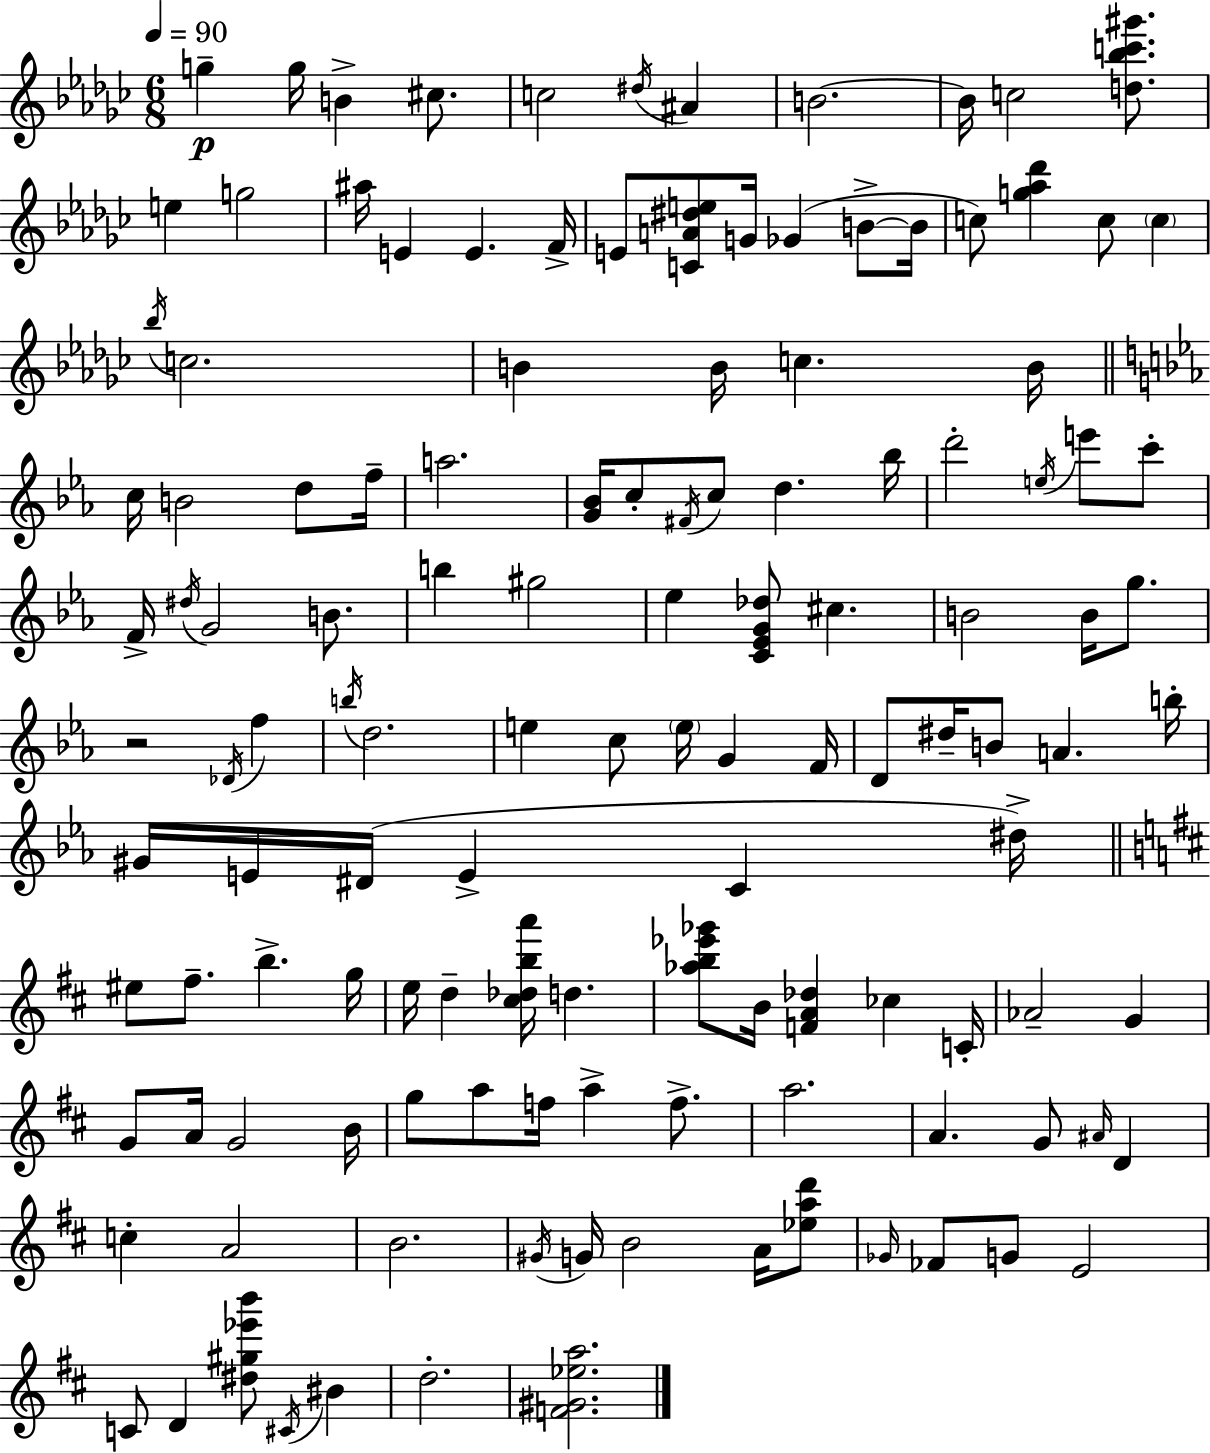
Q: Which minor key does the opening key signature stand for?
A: Eb minor